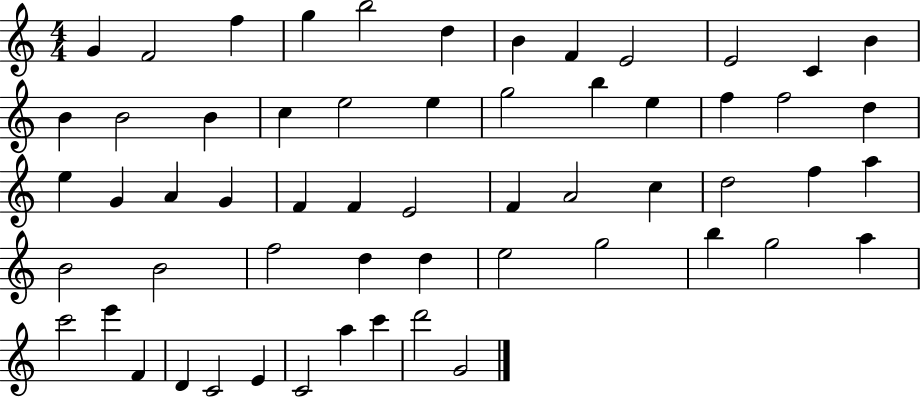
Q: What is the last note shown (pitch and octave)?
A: G4